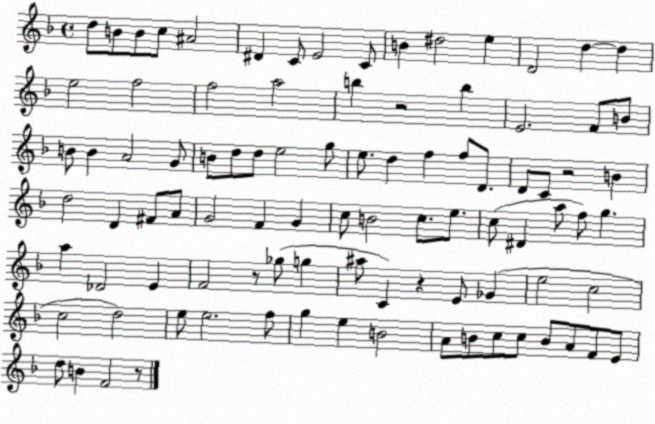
X:1
T:
M:C
L:1/8
K:F
d =B =B c ^A4 | ^D2 C E4 C | =B2 ^d4 e2 | D4 d2- d2 |
e4 f4 | f4 a4 | =b2 z4 =b2 | E6 F =B |
=B =B2 A4 G | =B d d e4 g | e3/2 d2 f2 f D3/2 | D C z4 =B2 |
d4 D2 ^F A | G4 F2 G2 | c =B4 c3/2 e3/2 | (c ^D2 a f) g3 |
a2 _D4 E2 | F4 z (_g =g2 | ^a C2) z2 E (_G2 | e4 c4 |
c4 d4) | e e6 f | g2 e2 =B4 | A =B c c =B A F E |
d =B2 F4 z |]